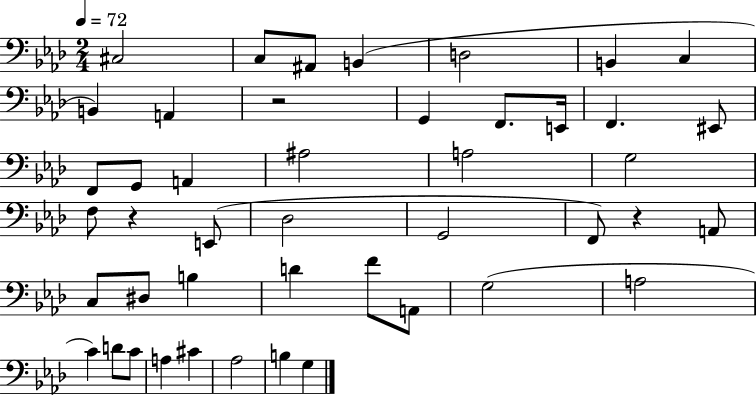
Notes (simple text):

C#3/h C3/e A#2/e B2/q D3/h B2/q C3/q B2/q A2/q R/h G2/q F2/e. E2/s F2/q. E#2/e F2/e G2/e A2/q A#3/h A3/h G3/h F3/e R/q E2/e Db3/h G2/h F2/e R/q A2/e C3/e D#3/e B3/q D4/q F4/e A2/e G3/h A3/h C4/q D4/e C4/e A3/q C#4/q Ab3/h B3/q G3/q